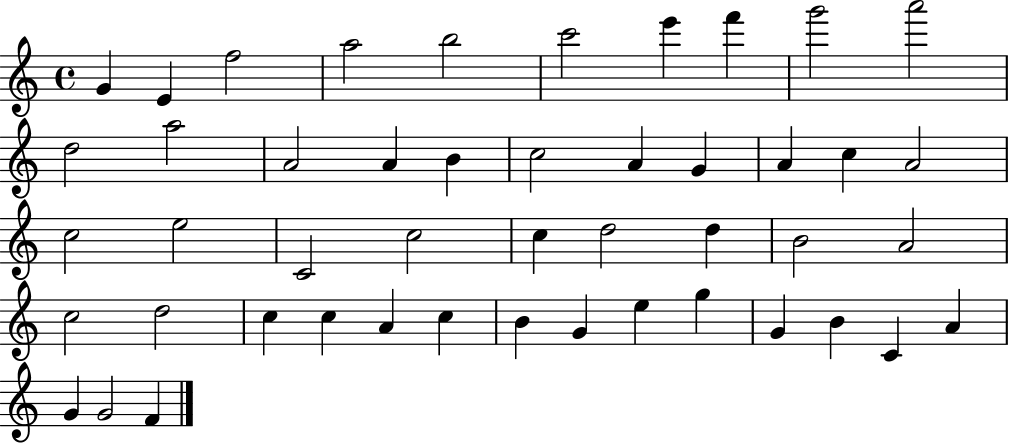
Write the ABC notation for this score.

X:1
T:
M:C
L:1/8
K:C
G2 E2 f4 | a4 b4 | c'4 e'2 f'2 | g'4 a'4 |
d4 a4 | A4 A2 B2 | c4 A2 G2 | A2 c2 A4 |
c4 e4 | C4 c4 | c2 d4 d2 | B4 A4 |
c4 d4 | c2 c2 A2 c2 | B2 G2 e2 g2 | G2 B2 C2 A2 |
G2 G4 F2 |]